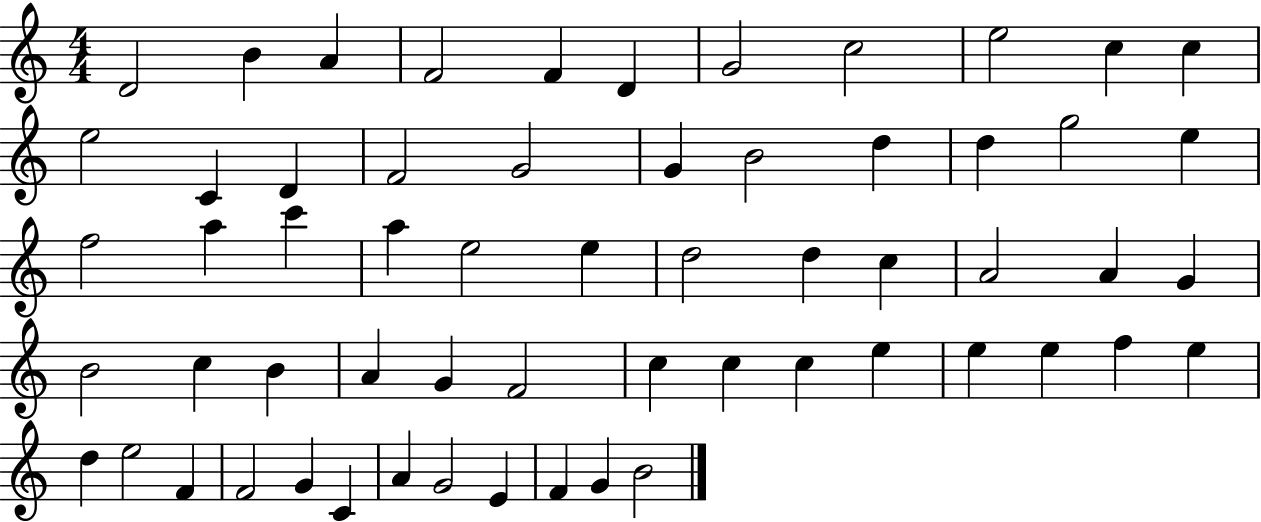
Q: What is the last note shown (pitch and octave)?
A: B4